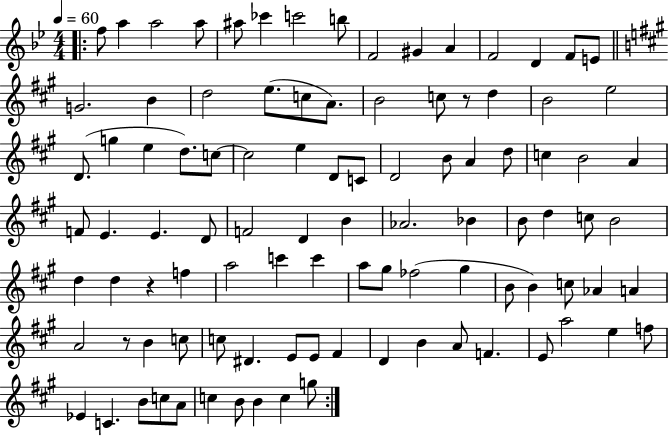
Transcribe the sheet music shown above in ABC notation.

X:1
T:
M:4/4
L:1/8
Q:1/4=60
K:Bb
|: f a2 a4 a | ^a _c'2 =c'4 =b | F4 ^G2 A2 | F4 D2 F =E ||
K:A
=G6 B2 | d4 (e3/2 =c A3/2) | B4 =c z d2 | B4 e4 |
(D3/2 =g2 e2 d3/2) =c- | =c4 e2 D =C | D4 B A2 d | =c2 B4 A2 |
=F E3 E3 D | =F4 D2 B2 | _A6 _B2 | B d2 =c B4 |
d2 d2 z2 =f2 | a4 =c'2 =c'2 | a g (_f4 g2 | B B2) =c _A2 =A2 |
A4 z B2 =c | =c ^D3 E E F2 | D2 B2 A =F3 | E a4 e2 =f |
_E2 =C3 B =c A | =c2 B B2 =c2 =g :|